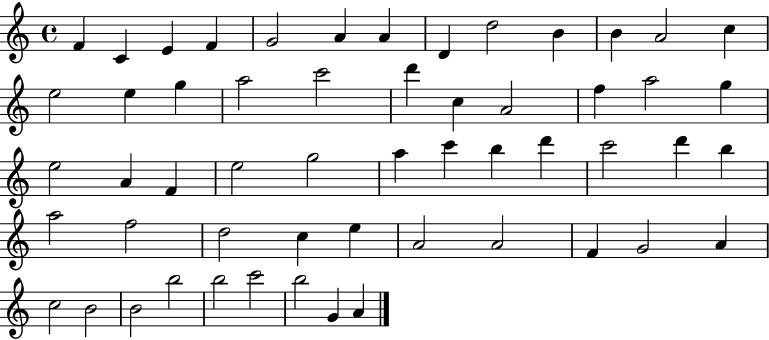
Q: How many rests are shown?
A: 0